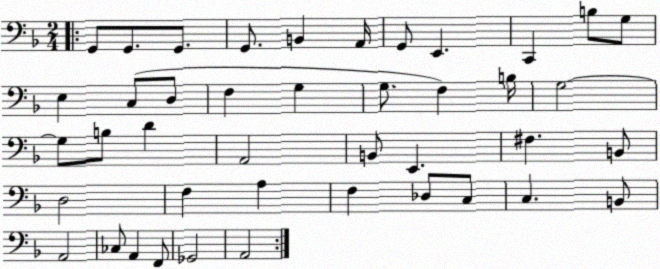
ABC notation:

X:1
T:
M:2/4
L:1/8
K:F clef=bass
|: G,, G,,3/2 G,,3/2 | G,,3/2 =B,,2 A,,/2 | G,, E,,3 | C,,2 =B, G, |
E,2 (C, D, | F,2 G,2 | G,3/2 F,2) =B,/2 | G,4- |
G, =B, D2 | A,,4 | =B,, E,,3 | ^F,3 =B,, |
D,4 | F,2 A,2 | F,2 _D, C, | C,3 =B,, |
A,,4 | _C, A,,2 F,, | _G,,4 | A,,4 :|